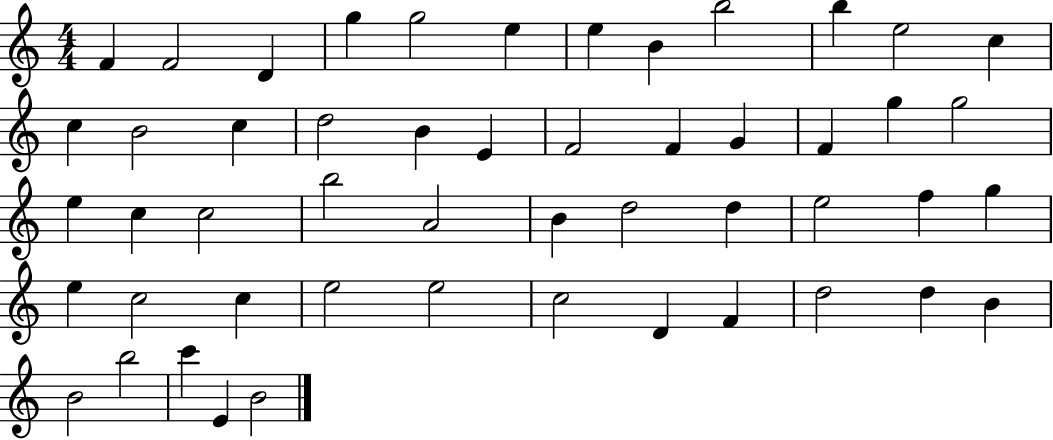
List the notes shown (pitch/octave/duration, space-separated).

F4/q F4/h D4/q G5/q G5/h E5/q E5/q B4/q B5/h B5/q E5/h C5/q C5/q B4/h C5/q D5/h B4/q E4/q F4/h F4/q G4/q F4/q G5/q G5/h E5/q C5/q C5/h B5/h A4/h B4/q D5/h D5/q E5/h F5/q G5/q E5/q C5/h C5/q E5/h E5/h C5/h D4/q F4/q D5/h D5/q B4/q B4/h B5/h C6/q E4/q B4/h